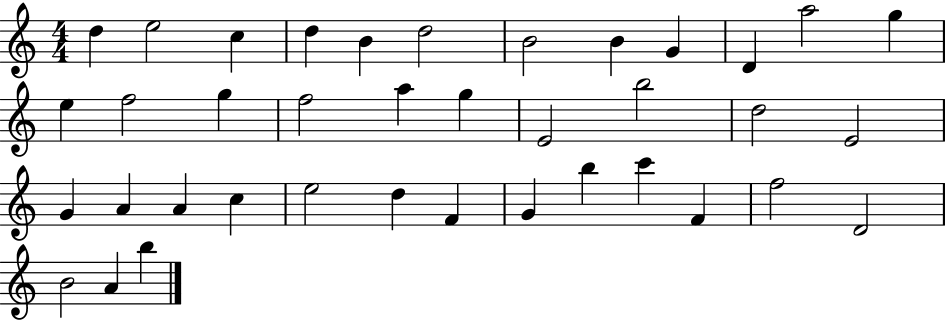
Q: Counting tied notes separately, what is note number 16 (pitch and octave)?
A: F5